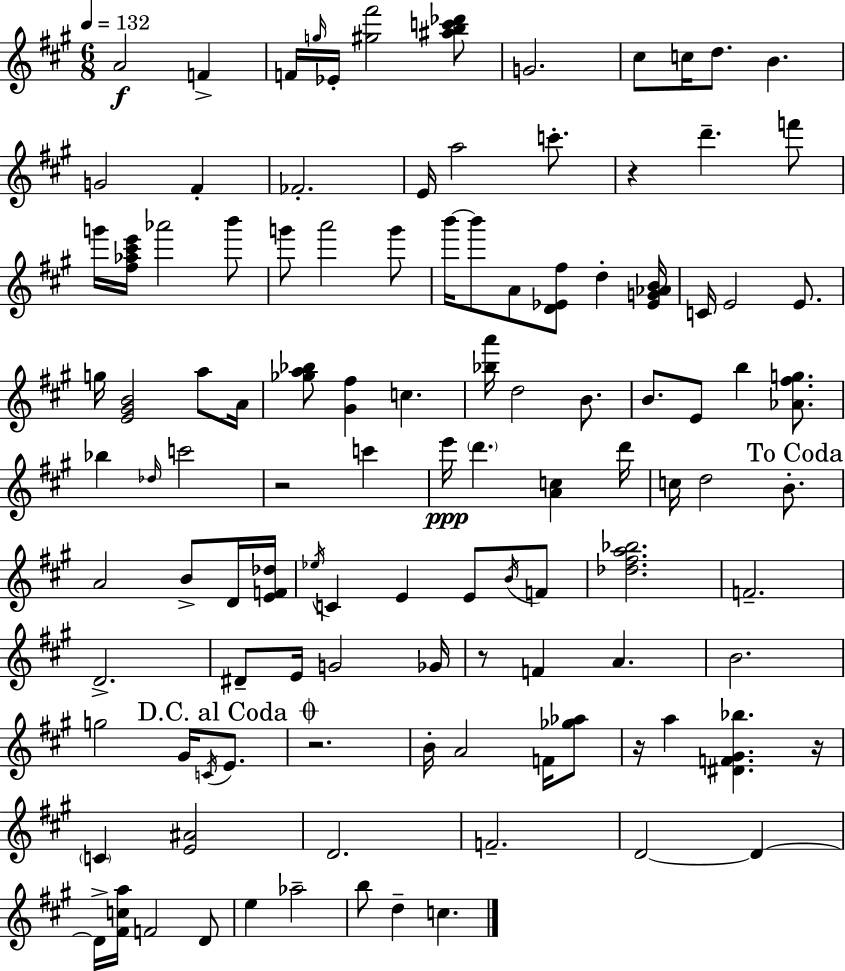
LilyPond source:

{
  \clef treble
  \numericTimeSignature
  \time 6/8
  \key a \major
  \tempo 4 = 132
  a'2\f f'4-> | f'16 \grace { g''16 } ees'16-. <gis'' fis'''>2 <ais'' b'' c''' des'''>8 | g'2. | cis''8 c''16 d''8. b'4. | \break g'2 fis'4-. | fes'2.-. | e'16 a''2 c'''8.-. | r4 d'''4.-- f'''8 | \break g'''16 <fis'' aes'' cis''' e'''>16 aes'''2 b'''8 | g'''8 a'''2 g'''8 | b'''16~ b'''8 a'8 <d' ees' fis''>8 d''4-. <ees' g' aes' b'>16 | c'16 e'2 e'8. | \break g''16 <e' gis' b'>2 a''8 a'16 | <ges'' a'' bes''>8 <gis' fis''>4 c''4. | <bes'' a'''>16 d''2 b'8. | b'8. e'8 b''4 <aes' fis'' g''>8. | \break bes''4 \grace { des''16 } c'''2 | r2 c'''4 | e'''16\ppp \parenthesize d'''4. <a' c''>4 d'''16 | c''16 d''2 b'8.-. | \break \once \override Score.RehearsalMark.break-visibility = #begin-of-line-invisible \once \override Score.RehearsalMark.self-alignment-X = #RIGHT \mark "To Coda" a'2 b'8-> d'16 <e' f' des''>16 | \acciaccatura { ees''16 } c'4 e'4 e'8 \acciaccatura { b'16 } f'8 | <des'' fis'' a'' bes''>2. | f'2.-- | \break d'2.-> | dis'8-- e'16 g'2 ges'16 | r8 f'4 a'4. | b'2. | \break g''2 gis'16 \acciaccatura { c'16 } e'8. | \once \override Score.RehearsalMark.break-visibility = #begin-of-line-invisible \once \override Score.RehearsalMark.self-alignment-X = #RIGHT \mark "D.C. al Coda" <>^\markup { \musicglyph "scripts.coda" } r2. | b'16-. a'2 f'16 <ges'' aes''>8 | r16 a''4 <dis' f' gis' bes''>4. r16 | \break \parenthesize c'4 <e' ais'>2 | d'2. | f'2.-- | d'2~ d'4~ | \break d'16-> <fis' c'' a''>16 f'2 d'8 | e''4 aes''2-- | b''8 d''4-- c''4. | \bar "|."
}